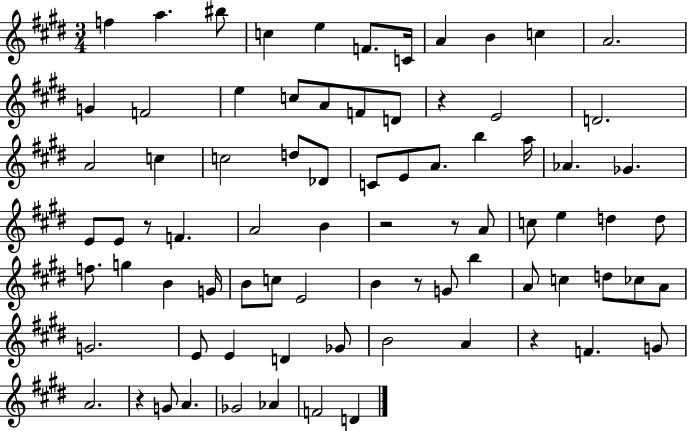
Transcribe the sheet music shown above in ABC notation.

X:1
T:
M:3/4
L:1/8
K:E
=f2 a3 ^b | =c2 e2 =F3/2 =C/2 | A2 B2 =c2 | A6 |
=G2 =F4 | e2 =c A =F =D | z2 E4 | =D6 |
A4 =c2 | =c4 =d _D | =C E A3/2 b2 a/2 | _A3 _G3 |
E E z =F3 | A4 B2 | z4 z A | =c e2 =d2 =d |
=f3/2 =g2 B2 =G/2 | B =c E4 | B2 z =G b2 | A =c2 =d _c A |
=G6 | E E2 =D2 _G | B4 A2 | z2 =F3 =G |
A6 | z2 =G A3 | _G4 _A2 | =F4 =D2 |]